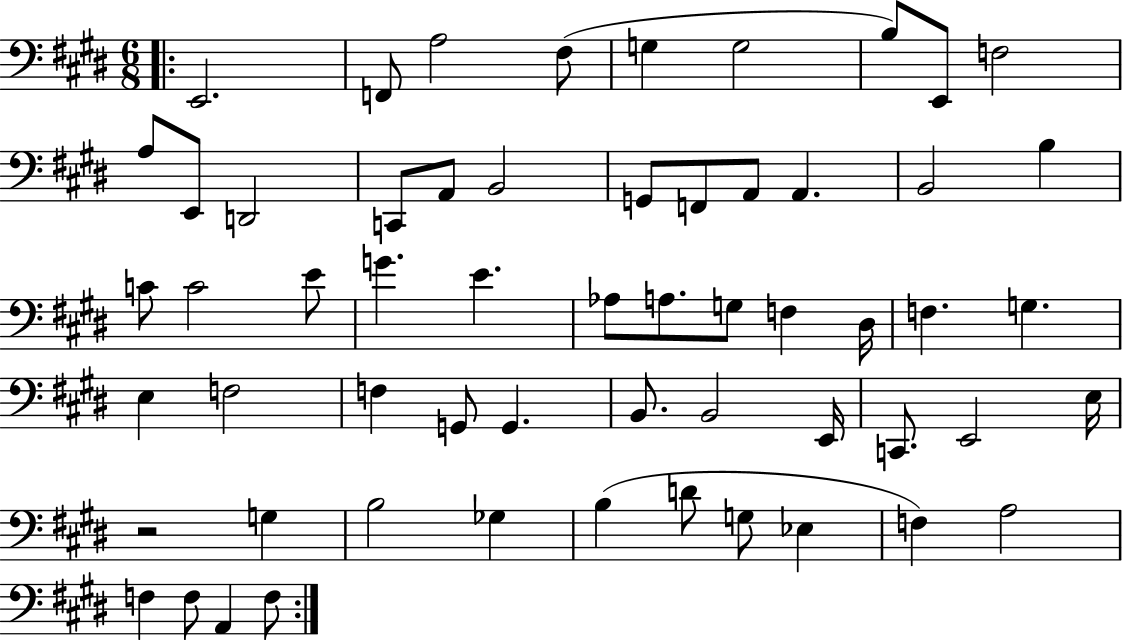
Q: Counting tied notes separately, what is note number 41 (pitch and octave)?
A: E2